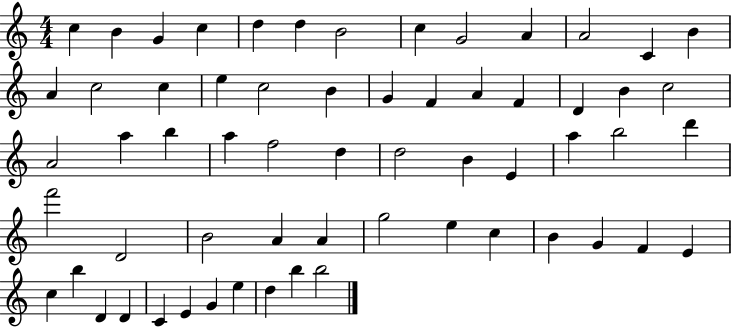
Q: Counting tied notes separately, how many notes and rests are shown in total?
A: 61